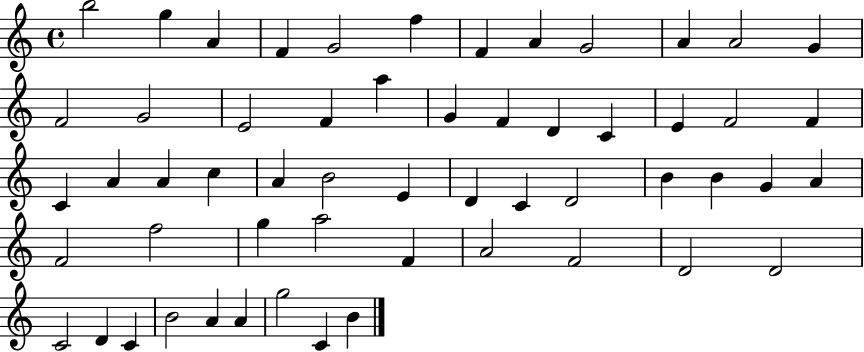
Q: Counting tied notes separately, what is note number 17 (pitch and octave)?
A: A5